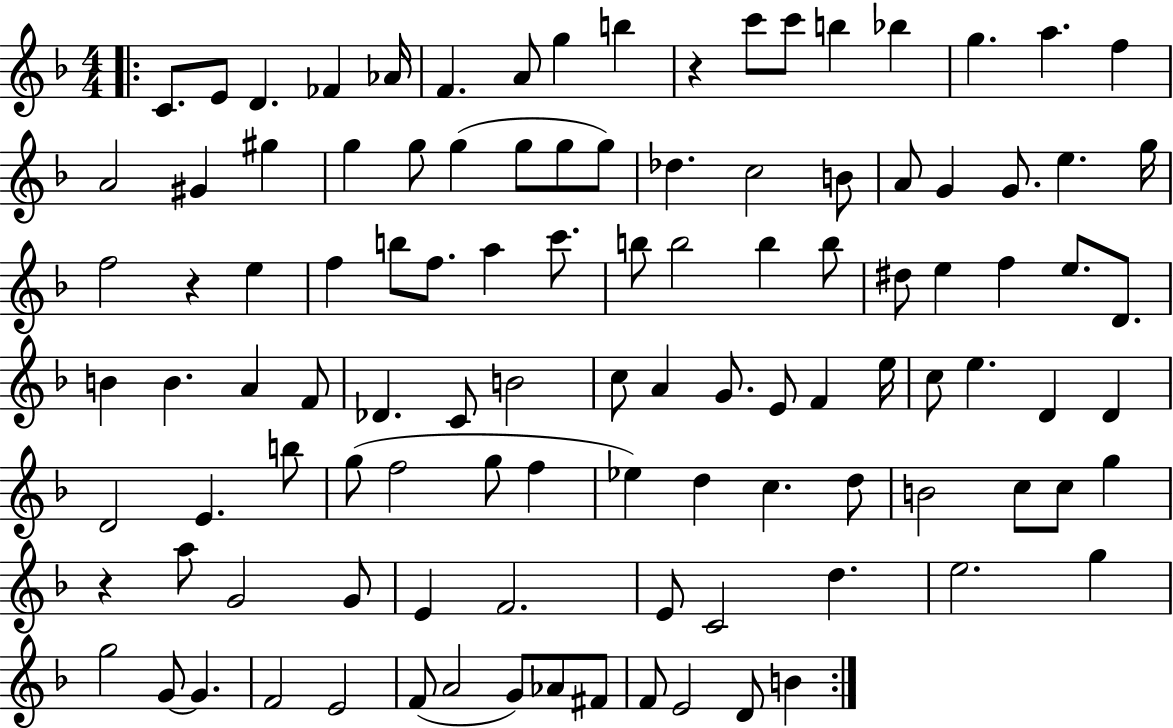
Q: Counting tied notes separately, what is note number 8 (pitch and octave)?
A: G5